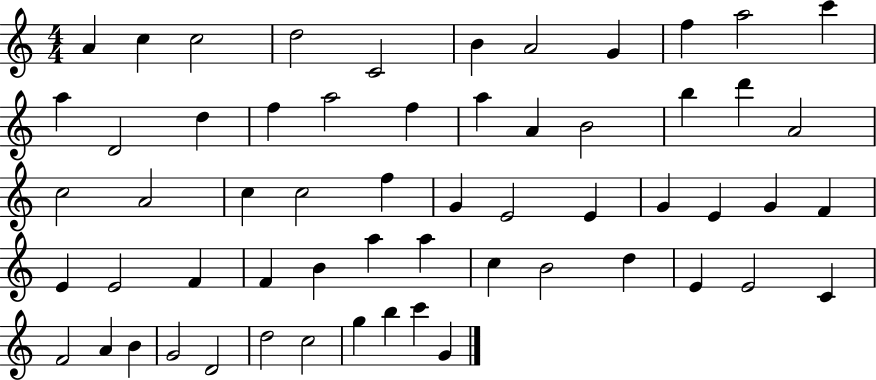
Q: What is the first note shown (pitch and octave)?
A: A4